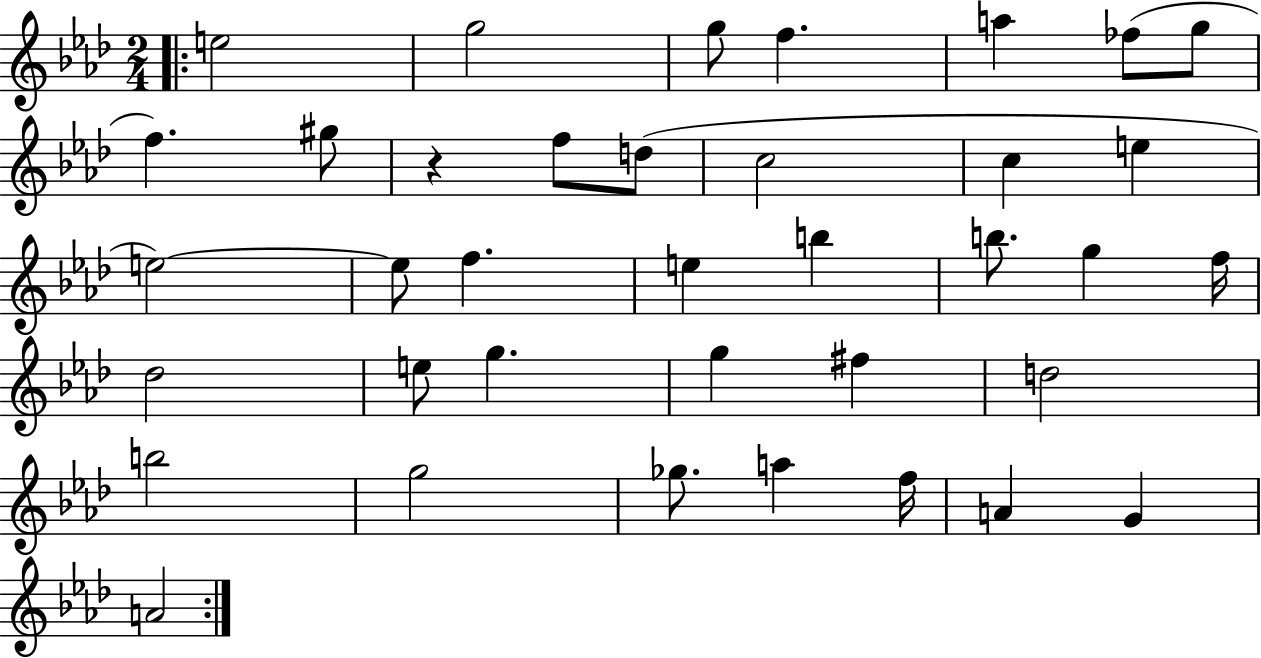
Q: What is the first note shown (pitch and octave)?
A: E5